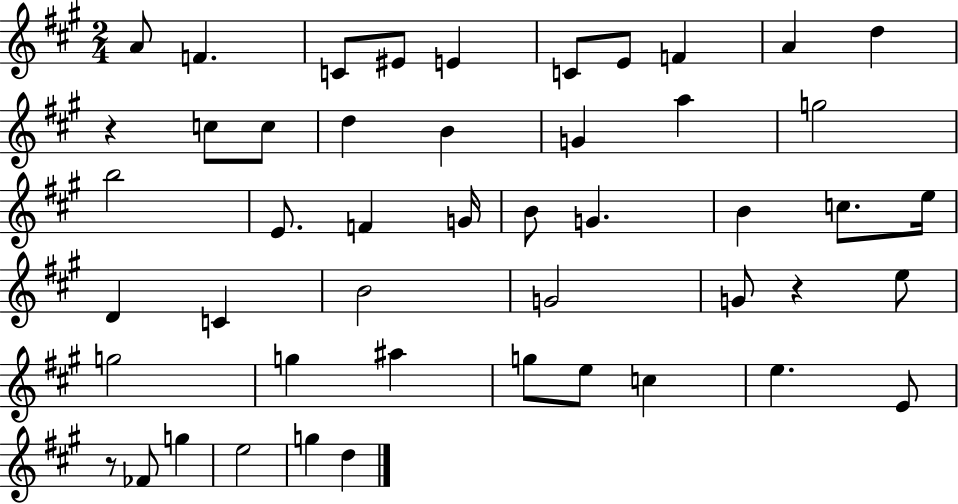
{
  \clef treble
  \numericTimeSignature
  \time 2/4
  \key a \major
  a'8 f'4. | c'8 eis'8 e'4 | c'8 e'8 f'4 | a'4 d''4 | \break r4 c''8 c''8 | d''4 b'4 | g'4 a''4 | g''2 | \break b''2 | e'8. f'4 g'16 | b'8 g'4. | b'4 c''8. e''16 | \break d'4 c'4 | b'2 | g'2 | g'8 r4 e''8 | \break g''2 | g''4 ais''4 | g''8 e''8 c''4 | e''4. e'8 | \break r8 fes'8 g''4 | e''2 | g''4 d''4 | \bar "|."
}